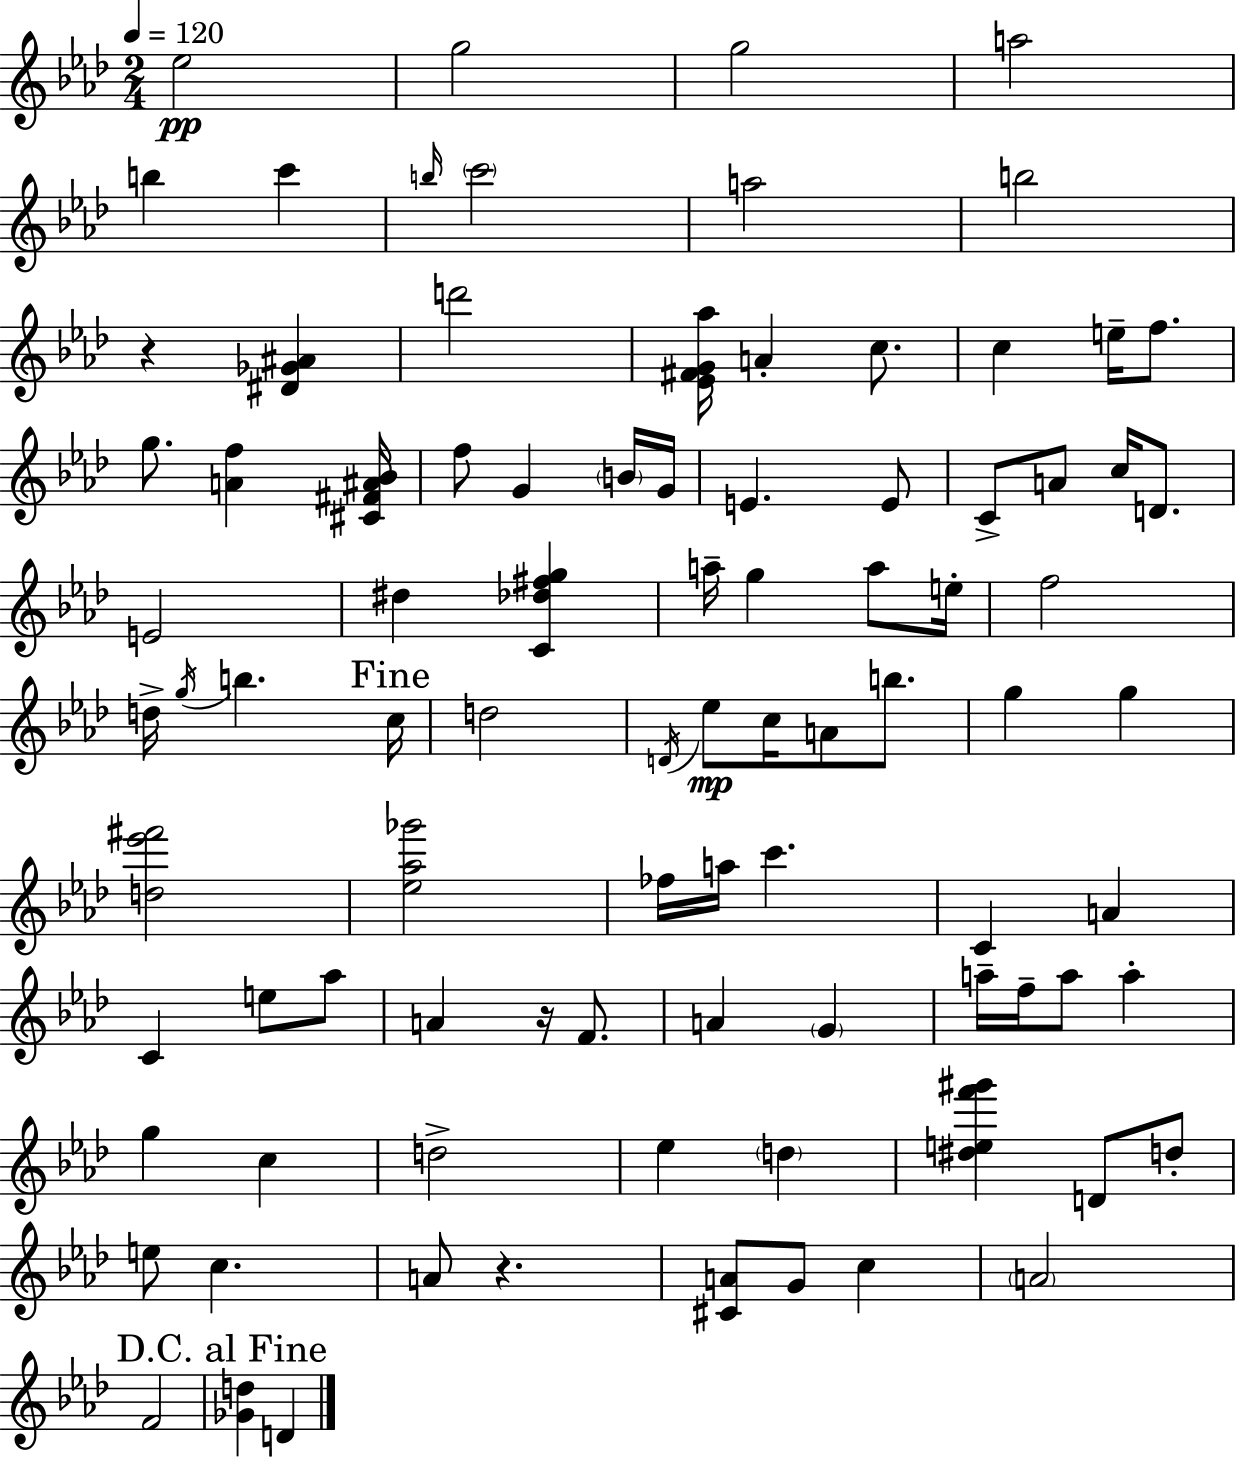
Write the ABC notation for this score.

X:1
T:
M:2/4
L:1/8
Q:1/4=120
K:Ab
!pp!e4 | g4 | g4 | =a4 |
=b2 c'2 | {=b/2} c'4 | =a4 | =b4 |
z2 [^D_G^A]2 | =d'4 | [E^FGa]/2 .=A2 c3/2 | c2 !tenuto!=e/2 f3/2 |
g3/2 [=Af]2 [^C^F^AB]/2 | f G2 =B/2 G/2 | =E3 =E | !accent!C =A c/2 =D3/2 |
=E4 | ^d2 [C_d^fg]2 | !tenuto!=a/2 g2 =a .=e/2 | f4 |
!accent!=d/2 {/g/2} =b3 c/2 "^Fine"| =d4 | {/=D/2} !mp!e c/2 =A =b3/2 | g2 g2 |
[=de'^f']4 | [ea_g']4 | _f/2 =a/2 c'3 | C2 =A2 |
C2 =e a | =A2 z/2 F3/2 | =A2 G2 | !tenuto!=a/2 !tenuto!f/2 =a .=a2 |
g2 c2 | !accent!=d4 | e2 =d2 | [^d=ef'^g']2 =D .=d |
=e c3 | =A z3 | [^C=A] G =c2 | =A4 |
F4 | [_G=d]2 =D2 "^D.C. al Fine"|]